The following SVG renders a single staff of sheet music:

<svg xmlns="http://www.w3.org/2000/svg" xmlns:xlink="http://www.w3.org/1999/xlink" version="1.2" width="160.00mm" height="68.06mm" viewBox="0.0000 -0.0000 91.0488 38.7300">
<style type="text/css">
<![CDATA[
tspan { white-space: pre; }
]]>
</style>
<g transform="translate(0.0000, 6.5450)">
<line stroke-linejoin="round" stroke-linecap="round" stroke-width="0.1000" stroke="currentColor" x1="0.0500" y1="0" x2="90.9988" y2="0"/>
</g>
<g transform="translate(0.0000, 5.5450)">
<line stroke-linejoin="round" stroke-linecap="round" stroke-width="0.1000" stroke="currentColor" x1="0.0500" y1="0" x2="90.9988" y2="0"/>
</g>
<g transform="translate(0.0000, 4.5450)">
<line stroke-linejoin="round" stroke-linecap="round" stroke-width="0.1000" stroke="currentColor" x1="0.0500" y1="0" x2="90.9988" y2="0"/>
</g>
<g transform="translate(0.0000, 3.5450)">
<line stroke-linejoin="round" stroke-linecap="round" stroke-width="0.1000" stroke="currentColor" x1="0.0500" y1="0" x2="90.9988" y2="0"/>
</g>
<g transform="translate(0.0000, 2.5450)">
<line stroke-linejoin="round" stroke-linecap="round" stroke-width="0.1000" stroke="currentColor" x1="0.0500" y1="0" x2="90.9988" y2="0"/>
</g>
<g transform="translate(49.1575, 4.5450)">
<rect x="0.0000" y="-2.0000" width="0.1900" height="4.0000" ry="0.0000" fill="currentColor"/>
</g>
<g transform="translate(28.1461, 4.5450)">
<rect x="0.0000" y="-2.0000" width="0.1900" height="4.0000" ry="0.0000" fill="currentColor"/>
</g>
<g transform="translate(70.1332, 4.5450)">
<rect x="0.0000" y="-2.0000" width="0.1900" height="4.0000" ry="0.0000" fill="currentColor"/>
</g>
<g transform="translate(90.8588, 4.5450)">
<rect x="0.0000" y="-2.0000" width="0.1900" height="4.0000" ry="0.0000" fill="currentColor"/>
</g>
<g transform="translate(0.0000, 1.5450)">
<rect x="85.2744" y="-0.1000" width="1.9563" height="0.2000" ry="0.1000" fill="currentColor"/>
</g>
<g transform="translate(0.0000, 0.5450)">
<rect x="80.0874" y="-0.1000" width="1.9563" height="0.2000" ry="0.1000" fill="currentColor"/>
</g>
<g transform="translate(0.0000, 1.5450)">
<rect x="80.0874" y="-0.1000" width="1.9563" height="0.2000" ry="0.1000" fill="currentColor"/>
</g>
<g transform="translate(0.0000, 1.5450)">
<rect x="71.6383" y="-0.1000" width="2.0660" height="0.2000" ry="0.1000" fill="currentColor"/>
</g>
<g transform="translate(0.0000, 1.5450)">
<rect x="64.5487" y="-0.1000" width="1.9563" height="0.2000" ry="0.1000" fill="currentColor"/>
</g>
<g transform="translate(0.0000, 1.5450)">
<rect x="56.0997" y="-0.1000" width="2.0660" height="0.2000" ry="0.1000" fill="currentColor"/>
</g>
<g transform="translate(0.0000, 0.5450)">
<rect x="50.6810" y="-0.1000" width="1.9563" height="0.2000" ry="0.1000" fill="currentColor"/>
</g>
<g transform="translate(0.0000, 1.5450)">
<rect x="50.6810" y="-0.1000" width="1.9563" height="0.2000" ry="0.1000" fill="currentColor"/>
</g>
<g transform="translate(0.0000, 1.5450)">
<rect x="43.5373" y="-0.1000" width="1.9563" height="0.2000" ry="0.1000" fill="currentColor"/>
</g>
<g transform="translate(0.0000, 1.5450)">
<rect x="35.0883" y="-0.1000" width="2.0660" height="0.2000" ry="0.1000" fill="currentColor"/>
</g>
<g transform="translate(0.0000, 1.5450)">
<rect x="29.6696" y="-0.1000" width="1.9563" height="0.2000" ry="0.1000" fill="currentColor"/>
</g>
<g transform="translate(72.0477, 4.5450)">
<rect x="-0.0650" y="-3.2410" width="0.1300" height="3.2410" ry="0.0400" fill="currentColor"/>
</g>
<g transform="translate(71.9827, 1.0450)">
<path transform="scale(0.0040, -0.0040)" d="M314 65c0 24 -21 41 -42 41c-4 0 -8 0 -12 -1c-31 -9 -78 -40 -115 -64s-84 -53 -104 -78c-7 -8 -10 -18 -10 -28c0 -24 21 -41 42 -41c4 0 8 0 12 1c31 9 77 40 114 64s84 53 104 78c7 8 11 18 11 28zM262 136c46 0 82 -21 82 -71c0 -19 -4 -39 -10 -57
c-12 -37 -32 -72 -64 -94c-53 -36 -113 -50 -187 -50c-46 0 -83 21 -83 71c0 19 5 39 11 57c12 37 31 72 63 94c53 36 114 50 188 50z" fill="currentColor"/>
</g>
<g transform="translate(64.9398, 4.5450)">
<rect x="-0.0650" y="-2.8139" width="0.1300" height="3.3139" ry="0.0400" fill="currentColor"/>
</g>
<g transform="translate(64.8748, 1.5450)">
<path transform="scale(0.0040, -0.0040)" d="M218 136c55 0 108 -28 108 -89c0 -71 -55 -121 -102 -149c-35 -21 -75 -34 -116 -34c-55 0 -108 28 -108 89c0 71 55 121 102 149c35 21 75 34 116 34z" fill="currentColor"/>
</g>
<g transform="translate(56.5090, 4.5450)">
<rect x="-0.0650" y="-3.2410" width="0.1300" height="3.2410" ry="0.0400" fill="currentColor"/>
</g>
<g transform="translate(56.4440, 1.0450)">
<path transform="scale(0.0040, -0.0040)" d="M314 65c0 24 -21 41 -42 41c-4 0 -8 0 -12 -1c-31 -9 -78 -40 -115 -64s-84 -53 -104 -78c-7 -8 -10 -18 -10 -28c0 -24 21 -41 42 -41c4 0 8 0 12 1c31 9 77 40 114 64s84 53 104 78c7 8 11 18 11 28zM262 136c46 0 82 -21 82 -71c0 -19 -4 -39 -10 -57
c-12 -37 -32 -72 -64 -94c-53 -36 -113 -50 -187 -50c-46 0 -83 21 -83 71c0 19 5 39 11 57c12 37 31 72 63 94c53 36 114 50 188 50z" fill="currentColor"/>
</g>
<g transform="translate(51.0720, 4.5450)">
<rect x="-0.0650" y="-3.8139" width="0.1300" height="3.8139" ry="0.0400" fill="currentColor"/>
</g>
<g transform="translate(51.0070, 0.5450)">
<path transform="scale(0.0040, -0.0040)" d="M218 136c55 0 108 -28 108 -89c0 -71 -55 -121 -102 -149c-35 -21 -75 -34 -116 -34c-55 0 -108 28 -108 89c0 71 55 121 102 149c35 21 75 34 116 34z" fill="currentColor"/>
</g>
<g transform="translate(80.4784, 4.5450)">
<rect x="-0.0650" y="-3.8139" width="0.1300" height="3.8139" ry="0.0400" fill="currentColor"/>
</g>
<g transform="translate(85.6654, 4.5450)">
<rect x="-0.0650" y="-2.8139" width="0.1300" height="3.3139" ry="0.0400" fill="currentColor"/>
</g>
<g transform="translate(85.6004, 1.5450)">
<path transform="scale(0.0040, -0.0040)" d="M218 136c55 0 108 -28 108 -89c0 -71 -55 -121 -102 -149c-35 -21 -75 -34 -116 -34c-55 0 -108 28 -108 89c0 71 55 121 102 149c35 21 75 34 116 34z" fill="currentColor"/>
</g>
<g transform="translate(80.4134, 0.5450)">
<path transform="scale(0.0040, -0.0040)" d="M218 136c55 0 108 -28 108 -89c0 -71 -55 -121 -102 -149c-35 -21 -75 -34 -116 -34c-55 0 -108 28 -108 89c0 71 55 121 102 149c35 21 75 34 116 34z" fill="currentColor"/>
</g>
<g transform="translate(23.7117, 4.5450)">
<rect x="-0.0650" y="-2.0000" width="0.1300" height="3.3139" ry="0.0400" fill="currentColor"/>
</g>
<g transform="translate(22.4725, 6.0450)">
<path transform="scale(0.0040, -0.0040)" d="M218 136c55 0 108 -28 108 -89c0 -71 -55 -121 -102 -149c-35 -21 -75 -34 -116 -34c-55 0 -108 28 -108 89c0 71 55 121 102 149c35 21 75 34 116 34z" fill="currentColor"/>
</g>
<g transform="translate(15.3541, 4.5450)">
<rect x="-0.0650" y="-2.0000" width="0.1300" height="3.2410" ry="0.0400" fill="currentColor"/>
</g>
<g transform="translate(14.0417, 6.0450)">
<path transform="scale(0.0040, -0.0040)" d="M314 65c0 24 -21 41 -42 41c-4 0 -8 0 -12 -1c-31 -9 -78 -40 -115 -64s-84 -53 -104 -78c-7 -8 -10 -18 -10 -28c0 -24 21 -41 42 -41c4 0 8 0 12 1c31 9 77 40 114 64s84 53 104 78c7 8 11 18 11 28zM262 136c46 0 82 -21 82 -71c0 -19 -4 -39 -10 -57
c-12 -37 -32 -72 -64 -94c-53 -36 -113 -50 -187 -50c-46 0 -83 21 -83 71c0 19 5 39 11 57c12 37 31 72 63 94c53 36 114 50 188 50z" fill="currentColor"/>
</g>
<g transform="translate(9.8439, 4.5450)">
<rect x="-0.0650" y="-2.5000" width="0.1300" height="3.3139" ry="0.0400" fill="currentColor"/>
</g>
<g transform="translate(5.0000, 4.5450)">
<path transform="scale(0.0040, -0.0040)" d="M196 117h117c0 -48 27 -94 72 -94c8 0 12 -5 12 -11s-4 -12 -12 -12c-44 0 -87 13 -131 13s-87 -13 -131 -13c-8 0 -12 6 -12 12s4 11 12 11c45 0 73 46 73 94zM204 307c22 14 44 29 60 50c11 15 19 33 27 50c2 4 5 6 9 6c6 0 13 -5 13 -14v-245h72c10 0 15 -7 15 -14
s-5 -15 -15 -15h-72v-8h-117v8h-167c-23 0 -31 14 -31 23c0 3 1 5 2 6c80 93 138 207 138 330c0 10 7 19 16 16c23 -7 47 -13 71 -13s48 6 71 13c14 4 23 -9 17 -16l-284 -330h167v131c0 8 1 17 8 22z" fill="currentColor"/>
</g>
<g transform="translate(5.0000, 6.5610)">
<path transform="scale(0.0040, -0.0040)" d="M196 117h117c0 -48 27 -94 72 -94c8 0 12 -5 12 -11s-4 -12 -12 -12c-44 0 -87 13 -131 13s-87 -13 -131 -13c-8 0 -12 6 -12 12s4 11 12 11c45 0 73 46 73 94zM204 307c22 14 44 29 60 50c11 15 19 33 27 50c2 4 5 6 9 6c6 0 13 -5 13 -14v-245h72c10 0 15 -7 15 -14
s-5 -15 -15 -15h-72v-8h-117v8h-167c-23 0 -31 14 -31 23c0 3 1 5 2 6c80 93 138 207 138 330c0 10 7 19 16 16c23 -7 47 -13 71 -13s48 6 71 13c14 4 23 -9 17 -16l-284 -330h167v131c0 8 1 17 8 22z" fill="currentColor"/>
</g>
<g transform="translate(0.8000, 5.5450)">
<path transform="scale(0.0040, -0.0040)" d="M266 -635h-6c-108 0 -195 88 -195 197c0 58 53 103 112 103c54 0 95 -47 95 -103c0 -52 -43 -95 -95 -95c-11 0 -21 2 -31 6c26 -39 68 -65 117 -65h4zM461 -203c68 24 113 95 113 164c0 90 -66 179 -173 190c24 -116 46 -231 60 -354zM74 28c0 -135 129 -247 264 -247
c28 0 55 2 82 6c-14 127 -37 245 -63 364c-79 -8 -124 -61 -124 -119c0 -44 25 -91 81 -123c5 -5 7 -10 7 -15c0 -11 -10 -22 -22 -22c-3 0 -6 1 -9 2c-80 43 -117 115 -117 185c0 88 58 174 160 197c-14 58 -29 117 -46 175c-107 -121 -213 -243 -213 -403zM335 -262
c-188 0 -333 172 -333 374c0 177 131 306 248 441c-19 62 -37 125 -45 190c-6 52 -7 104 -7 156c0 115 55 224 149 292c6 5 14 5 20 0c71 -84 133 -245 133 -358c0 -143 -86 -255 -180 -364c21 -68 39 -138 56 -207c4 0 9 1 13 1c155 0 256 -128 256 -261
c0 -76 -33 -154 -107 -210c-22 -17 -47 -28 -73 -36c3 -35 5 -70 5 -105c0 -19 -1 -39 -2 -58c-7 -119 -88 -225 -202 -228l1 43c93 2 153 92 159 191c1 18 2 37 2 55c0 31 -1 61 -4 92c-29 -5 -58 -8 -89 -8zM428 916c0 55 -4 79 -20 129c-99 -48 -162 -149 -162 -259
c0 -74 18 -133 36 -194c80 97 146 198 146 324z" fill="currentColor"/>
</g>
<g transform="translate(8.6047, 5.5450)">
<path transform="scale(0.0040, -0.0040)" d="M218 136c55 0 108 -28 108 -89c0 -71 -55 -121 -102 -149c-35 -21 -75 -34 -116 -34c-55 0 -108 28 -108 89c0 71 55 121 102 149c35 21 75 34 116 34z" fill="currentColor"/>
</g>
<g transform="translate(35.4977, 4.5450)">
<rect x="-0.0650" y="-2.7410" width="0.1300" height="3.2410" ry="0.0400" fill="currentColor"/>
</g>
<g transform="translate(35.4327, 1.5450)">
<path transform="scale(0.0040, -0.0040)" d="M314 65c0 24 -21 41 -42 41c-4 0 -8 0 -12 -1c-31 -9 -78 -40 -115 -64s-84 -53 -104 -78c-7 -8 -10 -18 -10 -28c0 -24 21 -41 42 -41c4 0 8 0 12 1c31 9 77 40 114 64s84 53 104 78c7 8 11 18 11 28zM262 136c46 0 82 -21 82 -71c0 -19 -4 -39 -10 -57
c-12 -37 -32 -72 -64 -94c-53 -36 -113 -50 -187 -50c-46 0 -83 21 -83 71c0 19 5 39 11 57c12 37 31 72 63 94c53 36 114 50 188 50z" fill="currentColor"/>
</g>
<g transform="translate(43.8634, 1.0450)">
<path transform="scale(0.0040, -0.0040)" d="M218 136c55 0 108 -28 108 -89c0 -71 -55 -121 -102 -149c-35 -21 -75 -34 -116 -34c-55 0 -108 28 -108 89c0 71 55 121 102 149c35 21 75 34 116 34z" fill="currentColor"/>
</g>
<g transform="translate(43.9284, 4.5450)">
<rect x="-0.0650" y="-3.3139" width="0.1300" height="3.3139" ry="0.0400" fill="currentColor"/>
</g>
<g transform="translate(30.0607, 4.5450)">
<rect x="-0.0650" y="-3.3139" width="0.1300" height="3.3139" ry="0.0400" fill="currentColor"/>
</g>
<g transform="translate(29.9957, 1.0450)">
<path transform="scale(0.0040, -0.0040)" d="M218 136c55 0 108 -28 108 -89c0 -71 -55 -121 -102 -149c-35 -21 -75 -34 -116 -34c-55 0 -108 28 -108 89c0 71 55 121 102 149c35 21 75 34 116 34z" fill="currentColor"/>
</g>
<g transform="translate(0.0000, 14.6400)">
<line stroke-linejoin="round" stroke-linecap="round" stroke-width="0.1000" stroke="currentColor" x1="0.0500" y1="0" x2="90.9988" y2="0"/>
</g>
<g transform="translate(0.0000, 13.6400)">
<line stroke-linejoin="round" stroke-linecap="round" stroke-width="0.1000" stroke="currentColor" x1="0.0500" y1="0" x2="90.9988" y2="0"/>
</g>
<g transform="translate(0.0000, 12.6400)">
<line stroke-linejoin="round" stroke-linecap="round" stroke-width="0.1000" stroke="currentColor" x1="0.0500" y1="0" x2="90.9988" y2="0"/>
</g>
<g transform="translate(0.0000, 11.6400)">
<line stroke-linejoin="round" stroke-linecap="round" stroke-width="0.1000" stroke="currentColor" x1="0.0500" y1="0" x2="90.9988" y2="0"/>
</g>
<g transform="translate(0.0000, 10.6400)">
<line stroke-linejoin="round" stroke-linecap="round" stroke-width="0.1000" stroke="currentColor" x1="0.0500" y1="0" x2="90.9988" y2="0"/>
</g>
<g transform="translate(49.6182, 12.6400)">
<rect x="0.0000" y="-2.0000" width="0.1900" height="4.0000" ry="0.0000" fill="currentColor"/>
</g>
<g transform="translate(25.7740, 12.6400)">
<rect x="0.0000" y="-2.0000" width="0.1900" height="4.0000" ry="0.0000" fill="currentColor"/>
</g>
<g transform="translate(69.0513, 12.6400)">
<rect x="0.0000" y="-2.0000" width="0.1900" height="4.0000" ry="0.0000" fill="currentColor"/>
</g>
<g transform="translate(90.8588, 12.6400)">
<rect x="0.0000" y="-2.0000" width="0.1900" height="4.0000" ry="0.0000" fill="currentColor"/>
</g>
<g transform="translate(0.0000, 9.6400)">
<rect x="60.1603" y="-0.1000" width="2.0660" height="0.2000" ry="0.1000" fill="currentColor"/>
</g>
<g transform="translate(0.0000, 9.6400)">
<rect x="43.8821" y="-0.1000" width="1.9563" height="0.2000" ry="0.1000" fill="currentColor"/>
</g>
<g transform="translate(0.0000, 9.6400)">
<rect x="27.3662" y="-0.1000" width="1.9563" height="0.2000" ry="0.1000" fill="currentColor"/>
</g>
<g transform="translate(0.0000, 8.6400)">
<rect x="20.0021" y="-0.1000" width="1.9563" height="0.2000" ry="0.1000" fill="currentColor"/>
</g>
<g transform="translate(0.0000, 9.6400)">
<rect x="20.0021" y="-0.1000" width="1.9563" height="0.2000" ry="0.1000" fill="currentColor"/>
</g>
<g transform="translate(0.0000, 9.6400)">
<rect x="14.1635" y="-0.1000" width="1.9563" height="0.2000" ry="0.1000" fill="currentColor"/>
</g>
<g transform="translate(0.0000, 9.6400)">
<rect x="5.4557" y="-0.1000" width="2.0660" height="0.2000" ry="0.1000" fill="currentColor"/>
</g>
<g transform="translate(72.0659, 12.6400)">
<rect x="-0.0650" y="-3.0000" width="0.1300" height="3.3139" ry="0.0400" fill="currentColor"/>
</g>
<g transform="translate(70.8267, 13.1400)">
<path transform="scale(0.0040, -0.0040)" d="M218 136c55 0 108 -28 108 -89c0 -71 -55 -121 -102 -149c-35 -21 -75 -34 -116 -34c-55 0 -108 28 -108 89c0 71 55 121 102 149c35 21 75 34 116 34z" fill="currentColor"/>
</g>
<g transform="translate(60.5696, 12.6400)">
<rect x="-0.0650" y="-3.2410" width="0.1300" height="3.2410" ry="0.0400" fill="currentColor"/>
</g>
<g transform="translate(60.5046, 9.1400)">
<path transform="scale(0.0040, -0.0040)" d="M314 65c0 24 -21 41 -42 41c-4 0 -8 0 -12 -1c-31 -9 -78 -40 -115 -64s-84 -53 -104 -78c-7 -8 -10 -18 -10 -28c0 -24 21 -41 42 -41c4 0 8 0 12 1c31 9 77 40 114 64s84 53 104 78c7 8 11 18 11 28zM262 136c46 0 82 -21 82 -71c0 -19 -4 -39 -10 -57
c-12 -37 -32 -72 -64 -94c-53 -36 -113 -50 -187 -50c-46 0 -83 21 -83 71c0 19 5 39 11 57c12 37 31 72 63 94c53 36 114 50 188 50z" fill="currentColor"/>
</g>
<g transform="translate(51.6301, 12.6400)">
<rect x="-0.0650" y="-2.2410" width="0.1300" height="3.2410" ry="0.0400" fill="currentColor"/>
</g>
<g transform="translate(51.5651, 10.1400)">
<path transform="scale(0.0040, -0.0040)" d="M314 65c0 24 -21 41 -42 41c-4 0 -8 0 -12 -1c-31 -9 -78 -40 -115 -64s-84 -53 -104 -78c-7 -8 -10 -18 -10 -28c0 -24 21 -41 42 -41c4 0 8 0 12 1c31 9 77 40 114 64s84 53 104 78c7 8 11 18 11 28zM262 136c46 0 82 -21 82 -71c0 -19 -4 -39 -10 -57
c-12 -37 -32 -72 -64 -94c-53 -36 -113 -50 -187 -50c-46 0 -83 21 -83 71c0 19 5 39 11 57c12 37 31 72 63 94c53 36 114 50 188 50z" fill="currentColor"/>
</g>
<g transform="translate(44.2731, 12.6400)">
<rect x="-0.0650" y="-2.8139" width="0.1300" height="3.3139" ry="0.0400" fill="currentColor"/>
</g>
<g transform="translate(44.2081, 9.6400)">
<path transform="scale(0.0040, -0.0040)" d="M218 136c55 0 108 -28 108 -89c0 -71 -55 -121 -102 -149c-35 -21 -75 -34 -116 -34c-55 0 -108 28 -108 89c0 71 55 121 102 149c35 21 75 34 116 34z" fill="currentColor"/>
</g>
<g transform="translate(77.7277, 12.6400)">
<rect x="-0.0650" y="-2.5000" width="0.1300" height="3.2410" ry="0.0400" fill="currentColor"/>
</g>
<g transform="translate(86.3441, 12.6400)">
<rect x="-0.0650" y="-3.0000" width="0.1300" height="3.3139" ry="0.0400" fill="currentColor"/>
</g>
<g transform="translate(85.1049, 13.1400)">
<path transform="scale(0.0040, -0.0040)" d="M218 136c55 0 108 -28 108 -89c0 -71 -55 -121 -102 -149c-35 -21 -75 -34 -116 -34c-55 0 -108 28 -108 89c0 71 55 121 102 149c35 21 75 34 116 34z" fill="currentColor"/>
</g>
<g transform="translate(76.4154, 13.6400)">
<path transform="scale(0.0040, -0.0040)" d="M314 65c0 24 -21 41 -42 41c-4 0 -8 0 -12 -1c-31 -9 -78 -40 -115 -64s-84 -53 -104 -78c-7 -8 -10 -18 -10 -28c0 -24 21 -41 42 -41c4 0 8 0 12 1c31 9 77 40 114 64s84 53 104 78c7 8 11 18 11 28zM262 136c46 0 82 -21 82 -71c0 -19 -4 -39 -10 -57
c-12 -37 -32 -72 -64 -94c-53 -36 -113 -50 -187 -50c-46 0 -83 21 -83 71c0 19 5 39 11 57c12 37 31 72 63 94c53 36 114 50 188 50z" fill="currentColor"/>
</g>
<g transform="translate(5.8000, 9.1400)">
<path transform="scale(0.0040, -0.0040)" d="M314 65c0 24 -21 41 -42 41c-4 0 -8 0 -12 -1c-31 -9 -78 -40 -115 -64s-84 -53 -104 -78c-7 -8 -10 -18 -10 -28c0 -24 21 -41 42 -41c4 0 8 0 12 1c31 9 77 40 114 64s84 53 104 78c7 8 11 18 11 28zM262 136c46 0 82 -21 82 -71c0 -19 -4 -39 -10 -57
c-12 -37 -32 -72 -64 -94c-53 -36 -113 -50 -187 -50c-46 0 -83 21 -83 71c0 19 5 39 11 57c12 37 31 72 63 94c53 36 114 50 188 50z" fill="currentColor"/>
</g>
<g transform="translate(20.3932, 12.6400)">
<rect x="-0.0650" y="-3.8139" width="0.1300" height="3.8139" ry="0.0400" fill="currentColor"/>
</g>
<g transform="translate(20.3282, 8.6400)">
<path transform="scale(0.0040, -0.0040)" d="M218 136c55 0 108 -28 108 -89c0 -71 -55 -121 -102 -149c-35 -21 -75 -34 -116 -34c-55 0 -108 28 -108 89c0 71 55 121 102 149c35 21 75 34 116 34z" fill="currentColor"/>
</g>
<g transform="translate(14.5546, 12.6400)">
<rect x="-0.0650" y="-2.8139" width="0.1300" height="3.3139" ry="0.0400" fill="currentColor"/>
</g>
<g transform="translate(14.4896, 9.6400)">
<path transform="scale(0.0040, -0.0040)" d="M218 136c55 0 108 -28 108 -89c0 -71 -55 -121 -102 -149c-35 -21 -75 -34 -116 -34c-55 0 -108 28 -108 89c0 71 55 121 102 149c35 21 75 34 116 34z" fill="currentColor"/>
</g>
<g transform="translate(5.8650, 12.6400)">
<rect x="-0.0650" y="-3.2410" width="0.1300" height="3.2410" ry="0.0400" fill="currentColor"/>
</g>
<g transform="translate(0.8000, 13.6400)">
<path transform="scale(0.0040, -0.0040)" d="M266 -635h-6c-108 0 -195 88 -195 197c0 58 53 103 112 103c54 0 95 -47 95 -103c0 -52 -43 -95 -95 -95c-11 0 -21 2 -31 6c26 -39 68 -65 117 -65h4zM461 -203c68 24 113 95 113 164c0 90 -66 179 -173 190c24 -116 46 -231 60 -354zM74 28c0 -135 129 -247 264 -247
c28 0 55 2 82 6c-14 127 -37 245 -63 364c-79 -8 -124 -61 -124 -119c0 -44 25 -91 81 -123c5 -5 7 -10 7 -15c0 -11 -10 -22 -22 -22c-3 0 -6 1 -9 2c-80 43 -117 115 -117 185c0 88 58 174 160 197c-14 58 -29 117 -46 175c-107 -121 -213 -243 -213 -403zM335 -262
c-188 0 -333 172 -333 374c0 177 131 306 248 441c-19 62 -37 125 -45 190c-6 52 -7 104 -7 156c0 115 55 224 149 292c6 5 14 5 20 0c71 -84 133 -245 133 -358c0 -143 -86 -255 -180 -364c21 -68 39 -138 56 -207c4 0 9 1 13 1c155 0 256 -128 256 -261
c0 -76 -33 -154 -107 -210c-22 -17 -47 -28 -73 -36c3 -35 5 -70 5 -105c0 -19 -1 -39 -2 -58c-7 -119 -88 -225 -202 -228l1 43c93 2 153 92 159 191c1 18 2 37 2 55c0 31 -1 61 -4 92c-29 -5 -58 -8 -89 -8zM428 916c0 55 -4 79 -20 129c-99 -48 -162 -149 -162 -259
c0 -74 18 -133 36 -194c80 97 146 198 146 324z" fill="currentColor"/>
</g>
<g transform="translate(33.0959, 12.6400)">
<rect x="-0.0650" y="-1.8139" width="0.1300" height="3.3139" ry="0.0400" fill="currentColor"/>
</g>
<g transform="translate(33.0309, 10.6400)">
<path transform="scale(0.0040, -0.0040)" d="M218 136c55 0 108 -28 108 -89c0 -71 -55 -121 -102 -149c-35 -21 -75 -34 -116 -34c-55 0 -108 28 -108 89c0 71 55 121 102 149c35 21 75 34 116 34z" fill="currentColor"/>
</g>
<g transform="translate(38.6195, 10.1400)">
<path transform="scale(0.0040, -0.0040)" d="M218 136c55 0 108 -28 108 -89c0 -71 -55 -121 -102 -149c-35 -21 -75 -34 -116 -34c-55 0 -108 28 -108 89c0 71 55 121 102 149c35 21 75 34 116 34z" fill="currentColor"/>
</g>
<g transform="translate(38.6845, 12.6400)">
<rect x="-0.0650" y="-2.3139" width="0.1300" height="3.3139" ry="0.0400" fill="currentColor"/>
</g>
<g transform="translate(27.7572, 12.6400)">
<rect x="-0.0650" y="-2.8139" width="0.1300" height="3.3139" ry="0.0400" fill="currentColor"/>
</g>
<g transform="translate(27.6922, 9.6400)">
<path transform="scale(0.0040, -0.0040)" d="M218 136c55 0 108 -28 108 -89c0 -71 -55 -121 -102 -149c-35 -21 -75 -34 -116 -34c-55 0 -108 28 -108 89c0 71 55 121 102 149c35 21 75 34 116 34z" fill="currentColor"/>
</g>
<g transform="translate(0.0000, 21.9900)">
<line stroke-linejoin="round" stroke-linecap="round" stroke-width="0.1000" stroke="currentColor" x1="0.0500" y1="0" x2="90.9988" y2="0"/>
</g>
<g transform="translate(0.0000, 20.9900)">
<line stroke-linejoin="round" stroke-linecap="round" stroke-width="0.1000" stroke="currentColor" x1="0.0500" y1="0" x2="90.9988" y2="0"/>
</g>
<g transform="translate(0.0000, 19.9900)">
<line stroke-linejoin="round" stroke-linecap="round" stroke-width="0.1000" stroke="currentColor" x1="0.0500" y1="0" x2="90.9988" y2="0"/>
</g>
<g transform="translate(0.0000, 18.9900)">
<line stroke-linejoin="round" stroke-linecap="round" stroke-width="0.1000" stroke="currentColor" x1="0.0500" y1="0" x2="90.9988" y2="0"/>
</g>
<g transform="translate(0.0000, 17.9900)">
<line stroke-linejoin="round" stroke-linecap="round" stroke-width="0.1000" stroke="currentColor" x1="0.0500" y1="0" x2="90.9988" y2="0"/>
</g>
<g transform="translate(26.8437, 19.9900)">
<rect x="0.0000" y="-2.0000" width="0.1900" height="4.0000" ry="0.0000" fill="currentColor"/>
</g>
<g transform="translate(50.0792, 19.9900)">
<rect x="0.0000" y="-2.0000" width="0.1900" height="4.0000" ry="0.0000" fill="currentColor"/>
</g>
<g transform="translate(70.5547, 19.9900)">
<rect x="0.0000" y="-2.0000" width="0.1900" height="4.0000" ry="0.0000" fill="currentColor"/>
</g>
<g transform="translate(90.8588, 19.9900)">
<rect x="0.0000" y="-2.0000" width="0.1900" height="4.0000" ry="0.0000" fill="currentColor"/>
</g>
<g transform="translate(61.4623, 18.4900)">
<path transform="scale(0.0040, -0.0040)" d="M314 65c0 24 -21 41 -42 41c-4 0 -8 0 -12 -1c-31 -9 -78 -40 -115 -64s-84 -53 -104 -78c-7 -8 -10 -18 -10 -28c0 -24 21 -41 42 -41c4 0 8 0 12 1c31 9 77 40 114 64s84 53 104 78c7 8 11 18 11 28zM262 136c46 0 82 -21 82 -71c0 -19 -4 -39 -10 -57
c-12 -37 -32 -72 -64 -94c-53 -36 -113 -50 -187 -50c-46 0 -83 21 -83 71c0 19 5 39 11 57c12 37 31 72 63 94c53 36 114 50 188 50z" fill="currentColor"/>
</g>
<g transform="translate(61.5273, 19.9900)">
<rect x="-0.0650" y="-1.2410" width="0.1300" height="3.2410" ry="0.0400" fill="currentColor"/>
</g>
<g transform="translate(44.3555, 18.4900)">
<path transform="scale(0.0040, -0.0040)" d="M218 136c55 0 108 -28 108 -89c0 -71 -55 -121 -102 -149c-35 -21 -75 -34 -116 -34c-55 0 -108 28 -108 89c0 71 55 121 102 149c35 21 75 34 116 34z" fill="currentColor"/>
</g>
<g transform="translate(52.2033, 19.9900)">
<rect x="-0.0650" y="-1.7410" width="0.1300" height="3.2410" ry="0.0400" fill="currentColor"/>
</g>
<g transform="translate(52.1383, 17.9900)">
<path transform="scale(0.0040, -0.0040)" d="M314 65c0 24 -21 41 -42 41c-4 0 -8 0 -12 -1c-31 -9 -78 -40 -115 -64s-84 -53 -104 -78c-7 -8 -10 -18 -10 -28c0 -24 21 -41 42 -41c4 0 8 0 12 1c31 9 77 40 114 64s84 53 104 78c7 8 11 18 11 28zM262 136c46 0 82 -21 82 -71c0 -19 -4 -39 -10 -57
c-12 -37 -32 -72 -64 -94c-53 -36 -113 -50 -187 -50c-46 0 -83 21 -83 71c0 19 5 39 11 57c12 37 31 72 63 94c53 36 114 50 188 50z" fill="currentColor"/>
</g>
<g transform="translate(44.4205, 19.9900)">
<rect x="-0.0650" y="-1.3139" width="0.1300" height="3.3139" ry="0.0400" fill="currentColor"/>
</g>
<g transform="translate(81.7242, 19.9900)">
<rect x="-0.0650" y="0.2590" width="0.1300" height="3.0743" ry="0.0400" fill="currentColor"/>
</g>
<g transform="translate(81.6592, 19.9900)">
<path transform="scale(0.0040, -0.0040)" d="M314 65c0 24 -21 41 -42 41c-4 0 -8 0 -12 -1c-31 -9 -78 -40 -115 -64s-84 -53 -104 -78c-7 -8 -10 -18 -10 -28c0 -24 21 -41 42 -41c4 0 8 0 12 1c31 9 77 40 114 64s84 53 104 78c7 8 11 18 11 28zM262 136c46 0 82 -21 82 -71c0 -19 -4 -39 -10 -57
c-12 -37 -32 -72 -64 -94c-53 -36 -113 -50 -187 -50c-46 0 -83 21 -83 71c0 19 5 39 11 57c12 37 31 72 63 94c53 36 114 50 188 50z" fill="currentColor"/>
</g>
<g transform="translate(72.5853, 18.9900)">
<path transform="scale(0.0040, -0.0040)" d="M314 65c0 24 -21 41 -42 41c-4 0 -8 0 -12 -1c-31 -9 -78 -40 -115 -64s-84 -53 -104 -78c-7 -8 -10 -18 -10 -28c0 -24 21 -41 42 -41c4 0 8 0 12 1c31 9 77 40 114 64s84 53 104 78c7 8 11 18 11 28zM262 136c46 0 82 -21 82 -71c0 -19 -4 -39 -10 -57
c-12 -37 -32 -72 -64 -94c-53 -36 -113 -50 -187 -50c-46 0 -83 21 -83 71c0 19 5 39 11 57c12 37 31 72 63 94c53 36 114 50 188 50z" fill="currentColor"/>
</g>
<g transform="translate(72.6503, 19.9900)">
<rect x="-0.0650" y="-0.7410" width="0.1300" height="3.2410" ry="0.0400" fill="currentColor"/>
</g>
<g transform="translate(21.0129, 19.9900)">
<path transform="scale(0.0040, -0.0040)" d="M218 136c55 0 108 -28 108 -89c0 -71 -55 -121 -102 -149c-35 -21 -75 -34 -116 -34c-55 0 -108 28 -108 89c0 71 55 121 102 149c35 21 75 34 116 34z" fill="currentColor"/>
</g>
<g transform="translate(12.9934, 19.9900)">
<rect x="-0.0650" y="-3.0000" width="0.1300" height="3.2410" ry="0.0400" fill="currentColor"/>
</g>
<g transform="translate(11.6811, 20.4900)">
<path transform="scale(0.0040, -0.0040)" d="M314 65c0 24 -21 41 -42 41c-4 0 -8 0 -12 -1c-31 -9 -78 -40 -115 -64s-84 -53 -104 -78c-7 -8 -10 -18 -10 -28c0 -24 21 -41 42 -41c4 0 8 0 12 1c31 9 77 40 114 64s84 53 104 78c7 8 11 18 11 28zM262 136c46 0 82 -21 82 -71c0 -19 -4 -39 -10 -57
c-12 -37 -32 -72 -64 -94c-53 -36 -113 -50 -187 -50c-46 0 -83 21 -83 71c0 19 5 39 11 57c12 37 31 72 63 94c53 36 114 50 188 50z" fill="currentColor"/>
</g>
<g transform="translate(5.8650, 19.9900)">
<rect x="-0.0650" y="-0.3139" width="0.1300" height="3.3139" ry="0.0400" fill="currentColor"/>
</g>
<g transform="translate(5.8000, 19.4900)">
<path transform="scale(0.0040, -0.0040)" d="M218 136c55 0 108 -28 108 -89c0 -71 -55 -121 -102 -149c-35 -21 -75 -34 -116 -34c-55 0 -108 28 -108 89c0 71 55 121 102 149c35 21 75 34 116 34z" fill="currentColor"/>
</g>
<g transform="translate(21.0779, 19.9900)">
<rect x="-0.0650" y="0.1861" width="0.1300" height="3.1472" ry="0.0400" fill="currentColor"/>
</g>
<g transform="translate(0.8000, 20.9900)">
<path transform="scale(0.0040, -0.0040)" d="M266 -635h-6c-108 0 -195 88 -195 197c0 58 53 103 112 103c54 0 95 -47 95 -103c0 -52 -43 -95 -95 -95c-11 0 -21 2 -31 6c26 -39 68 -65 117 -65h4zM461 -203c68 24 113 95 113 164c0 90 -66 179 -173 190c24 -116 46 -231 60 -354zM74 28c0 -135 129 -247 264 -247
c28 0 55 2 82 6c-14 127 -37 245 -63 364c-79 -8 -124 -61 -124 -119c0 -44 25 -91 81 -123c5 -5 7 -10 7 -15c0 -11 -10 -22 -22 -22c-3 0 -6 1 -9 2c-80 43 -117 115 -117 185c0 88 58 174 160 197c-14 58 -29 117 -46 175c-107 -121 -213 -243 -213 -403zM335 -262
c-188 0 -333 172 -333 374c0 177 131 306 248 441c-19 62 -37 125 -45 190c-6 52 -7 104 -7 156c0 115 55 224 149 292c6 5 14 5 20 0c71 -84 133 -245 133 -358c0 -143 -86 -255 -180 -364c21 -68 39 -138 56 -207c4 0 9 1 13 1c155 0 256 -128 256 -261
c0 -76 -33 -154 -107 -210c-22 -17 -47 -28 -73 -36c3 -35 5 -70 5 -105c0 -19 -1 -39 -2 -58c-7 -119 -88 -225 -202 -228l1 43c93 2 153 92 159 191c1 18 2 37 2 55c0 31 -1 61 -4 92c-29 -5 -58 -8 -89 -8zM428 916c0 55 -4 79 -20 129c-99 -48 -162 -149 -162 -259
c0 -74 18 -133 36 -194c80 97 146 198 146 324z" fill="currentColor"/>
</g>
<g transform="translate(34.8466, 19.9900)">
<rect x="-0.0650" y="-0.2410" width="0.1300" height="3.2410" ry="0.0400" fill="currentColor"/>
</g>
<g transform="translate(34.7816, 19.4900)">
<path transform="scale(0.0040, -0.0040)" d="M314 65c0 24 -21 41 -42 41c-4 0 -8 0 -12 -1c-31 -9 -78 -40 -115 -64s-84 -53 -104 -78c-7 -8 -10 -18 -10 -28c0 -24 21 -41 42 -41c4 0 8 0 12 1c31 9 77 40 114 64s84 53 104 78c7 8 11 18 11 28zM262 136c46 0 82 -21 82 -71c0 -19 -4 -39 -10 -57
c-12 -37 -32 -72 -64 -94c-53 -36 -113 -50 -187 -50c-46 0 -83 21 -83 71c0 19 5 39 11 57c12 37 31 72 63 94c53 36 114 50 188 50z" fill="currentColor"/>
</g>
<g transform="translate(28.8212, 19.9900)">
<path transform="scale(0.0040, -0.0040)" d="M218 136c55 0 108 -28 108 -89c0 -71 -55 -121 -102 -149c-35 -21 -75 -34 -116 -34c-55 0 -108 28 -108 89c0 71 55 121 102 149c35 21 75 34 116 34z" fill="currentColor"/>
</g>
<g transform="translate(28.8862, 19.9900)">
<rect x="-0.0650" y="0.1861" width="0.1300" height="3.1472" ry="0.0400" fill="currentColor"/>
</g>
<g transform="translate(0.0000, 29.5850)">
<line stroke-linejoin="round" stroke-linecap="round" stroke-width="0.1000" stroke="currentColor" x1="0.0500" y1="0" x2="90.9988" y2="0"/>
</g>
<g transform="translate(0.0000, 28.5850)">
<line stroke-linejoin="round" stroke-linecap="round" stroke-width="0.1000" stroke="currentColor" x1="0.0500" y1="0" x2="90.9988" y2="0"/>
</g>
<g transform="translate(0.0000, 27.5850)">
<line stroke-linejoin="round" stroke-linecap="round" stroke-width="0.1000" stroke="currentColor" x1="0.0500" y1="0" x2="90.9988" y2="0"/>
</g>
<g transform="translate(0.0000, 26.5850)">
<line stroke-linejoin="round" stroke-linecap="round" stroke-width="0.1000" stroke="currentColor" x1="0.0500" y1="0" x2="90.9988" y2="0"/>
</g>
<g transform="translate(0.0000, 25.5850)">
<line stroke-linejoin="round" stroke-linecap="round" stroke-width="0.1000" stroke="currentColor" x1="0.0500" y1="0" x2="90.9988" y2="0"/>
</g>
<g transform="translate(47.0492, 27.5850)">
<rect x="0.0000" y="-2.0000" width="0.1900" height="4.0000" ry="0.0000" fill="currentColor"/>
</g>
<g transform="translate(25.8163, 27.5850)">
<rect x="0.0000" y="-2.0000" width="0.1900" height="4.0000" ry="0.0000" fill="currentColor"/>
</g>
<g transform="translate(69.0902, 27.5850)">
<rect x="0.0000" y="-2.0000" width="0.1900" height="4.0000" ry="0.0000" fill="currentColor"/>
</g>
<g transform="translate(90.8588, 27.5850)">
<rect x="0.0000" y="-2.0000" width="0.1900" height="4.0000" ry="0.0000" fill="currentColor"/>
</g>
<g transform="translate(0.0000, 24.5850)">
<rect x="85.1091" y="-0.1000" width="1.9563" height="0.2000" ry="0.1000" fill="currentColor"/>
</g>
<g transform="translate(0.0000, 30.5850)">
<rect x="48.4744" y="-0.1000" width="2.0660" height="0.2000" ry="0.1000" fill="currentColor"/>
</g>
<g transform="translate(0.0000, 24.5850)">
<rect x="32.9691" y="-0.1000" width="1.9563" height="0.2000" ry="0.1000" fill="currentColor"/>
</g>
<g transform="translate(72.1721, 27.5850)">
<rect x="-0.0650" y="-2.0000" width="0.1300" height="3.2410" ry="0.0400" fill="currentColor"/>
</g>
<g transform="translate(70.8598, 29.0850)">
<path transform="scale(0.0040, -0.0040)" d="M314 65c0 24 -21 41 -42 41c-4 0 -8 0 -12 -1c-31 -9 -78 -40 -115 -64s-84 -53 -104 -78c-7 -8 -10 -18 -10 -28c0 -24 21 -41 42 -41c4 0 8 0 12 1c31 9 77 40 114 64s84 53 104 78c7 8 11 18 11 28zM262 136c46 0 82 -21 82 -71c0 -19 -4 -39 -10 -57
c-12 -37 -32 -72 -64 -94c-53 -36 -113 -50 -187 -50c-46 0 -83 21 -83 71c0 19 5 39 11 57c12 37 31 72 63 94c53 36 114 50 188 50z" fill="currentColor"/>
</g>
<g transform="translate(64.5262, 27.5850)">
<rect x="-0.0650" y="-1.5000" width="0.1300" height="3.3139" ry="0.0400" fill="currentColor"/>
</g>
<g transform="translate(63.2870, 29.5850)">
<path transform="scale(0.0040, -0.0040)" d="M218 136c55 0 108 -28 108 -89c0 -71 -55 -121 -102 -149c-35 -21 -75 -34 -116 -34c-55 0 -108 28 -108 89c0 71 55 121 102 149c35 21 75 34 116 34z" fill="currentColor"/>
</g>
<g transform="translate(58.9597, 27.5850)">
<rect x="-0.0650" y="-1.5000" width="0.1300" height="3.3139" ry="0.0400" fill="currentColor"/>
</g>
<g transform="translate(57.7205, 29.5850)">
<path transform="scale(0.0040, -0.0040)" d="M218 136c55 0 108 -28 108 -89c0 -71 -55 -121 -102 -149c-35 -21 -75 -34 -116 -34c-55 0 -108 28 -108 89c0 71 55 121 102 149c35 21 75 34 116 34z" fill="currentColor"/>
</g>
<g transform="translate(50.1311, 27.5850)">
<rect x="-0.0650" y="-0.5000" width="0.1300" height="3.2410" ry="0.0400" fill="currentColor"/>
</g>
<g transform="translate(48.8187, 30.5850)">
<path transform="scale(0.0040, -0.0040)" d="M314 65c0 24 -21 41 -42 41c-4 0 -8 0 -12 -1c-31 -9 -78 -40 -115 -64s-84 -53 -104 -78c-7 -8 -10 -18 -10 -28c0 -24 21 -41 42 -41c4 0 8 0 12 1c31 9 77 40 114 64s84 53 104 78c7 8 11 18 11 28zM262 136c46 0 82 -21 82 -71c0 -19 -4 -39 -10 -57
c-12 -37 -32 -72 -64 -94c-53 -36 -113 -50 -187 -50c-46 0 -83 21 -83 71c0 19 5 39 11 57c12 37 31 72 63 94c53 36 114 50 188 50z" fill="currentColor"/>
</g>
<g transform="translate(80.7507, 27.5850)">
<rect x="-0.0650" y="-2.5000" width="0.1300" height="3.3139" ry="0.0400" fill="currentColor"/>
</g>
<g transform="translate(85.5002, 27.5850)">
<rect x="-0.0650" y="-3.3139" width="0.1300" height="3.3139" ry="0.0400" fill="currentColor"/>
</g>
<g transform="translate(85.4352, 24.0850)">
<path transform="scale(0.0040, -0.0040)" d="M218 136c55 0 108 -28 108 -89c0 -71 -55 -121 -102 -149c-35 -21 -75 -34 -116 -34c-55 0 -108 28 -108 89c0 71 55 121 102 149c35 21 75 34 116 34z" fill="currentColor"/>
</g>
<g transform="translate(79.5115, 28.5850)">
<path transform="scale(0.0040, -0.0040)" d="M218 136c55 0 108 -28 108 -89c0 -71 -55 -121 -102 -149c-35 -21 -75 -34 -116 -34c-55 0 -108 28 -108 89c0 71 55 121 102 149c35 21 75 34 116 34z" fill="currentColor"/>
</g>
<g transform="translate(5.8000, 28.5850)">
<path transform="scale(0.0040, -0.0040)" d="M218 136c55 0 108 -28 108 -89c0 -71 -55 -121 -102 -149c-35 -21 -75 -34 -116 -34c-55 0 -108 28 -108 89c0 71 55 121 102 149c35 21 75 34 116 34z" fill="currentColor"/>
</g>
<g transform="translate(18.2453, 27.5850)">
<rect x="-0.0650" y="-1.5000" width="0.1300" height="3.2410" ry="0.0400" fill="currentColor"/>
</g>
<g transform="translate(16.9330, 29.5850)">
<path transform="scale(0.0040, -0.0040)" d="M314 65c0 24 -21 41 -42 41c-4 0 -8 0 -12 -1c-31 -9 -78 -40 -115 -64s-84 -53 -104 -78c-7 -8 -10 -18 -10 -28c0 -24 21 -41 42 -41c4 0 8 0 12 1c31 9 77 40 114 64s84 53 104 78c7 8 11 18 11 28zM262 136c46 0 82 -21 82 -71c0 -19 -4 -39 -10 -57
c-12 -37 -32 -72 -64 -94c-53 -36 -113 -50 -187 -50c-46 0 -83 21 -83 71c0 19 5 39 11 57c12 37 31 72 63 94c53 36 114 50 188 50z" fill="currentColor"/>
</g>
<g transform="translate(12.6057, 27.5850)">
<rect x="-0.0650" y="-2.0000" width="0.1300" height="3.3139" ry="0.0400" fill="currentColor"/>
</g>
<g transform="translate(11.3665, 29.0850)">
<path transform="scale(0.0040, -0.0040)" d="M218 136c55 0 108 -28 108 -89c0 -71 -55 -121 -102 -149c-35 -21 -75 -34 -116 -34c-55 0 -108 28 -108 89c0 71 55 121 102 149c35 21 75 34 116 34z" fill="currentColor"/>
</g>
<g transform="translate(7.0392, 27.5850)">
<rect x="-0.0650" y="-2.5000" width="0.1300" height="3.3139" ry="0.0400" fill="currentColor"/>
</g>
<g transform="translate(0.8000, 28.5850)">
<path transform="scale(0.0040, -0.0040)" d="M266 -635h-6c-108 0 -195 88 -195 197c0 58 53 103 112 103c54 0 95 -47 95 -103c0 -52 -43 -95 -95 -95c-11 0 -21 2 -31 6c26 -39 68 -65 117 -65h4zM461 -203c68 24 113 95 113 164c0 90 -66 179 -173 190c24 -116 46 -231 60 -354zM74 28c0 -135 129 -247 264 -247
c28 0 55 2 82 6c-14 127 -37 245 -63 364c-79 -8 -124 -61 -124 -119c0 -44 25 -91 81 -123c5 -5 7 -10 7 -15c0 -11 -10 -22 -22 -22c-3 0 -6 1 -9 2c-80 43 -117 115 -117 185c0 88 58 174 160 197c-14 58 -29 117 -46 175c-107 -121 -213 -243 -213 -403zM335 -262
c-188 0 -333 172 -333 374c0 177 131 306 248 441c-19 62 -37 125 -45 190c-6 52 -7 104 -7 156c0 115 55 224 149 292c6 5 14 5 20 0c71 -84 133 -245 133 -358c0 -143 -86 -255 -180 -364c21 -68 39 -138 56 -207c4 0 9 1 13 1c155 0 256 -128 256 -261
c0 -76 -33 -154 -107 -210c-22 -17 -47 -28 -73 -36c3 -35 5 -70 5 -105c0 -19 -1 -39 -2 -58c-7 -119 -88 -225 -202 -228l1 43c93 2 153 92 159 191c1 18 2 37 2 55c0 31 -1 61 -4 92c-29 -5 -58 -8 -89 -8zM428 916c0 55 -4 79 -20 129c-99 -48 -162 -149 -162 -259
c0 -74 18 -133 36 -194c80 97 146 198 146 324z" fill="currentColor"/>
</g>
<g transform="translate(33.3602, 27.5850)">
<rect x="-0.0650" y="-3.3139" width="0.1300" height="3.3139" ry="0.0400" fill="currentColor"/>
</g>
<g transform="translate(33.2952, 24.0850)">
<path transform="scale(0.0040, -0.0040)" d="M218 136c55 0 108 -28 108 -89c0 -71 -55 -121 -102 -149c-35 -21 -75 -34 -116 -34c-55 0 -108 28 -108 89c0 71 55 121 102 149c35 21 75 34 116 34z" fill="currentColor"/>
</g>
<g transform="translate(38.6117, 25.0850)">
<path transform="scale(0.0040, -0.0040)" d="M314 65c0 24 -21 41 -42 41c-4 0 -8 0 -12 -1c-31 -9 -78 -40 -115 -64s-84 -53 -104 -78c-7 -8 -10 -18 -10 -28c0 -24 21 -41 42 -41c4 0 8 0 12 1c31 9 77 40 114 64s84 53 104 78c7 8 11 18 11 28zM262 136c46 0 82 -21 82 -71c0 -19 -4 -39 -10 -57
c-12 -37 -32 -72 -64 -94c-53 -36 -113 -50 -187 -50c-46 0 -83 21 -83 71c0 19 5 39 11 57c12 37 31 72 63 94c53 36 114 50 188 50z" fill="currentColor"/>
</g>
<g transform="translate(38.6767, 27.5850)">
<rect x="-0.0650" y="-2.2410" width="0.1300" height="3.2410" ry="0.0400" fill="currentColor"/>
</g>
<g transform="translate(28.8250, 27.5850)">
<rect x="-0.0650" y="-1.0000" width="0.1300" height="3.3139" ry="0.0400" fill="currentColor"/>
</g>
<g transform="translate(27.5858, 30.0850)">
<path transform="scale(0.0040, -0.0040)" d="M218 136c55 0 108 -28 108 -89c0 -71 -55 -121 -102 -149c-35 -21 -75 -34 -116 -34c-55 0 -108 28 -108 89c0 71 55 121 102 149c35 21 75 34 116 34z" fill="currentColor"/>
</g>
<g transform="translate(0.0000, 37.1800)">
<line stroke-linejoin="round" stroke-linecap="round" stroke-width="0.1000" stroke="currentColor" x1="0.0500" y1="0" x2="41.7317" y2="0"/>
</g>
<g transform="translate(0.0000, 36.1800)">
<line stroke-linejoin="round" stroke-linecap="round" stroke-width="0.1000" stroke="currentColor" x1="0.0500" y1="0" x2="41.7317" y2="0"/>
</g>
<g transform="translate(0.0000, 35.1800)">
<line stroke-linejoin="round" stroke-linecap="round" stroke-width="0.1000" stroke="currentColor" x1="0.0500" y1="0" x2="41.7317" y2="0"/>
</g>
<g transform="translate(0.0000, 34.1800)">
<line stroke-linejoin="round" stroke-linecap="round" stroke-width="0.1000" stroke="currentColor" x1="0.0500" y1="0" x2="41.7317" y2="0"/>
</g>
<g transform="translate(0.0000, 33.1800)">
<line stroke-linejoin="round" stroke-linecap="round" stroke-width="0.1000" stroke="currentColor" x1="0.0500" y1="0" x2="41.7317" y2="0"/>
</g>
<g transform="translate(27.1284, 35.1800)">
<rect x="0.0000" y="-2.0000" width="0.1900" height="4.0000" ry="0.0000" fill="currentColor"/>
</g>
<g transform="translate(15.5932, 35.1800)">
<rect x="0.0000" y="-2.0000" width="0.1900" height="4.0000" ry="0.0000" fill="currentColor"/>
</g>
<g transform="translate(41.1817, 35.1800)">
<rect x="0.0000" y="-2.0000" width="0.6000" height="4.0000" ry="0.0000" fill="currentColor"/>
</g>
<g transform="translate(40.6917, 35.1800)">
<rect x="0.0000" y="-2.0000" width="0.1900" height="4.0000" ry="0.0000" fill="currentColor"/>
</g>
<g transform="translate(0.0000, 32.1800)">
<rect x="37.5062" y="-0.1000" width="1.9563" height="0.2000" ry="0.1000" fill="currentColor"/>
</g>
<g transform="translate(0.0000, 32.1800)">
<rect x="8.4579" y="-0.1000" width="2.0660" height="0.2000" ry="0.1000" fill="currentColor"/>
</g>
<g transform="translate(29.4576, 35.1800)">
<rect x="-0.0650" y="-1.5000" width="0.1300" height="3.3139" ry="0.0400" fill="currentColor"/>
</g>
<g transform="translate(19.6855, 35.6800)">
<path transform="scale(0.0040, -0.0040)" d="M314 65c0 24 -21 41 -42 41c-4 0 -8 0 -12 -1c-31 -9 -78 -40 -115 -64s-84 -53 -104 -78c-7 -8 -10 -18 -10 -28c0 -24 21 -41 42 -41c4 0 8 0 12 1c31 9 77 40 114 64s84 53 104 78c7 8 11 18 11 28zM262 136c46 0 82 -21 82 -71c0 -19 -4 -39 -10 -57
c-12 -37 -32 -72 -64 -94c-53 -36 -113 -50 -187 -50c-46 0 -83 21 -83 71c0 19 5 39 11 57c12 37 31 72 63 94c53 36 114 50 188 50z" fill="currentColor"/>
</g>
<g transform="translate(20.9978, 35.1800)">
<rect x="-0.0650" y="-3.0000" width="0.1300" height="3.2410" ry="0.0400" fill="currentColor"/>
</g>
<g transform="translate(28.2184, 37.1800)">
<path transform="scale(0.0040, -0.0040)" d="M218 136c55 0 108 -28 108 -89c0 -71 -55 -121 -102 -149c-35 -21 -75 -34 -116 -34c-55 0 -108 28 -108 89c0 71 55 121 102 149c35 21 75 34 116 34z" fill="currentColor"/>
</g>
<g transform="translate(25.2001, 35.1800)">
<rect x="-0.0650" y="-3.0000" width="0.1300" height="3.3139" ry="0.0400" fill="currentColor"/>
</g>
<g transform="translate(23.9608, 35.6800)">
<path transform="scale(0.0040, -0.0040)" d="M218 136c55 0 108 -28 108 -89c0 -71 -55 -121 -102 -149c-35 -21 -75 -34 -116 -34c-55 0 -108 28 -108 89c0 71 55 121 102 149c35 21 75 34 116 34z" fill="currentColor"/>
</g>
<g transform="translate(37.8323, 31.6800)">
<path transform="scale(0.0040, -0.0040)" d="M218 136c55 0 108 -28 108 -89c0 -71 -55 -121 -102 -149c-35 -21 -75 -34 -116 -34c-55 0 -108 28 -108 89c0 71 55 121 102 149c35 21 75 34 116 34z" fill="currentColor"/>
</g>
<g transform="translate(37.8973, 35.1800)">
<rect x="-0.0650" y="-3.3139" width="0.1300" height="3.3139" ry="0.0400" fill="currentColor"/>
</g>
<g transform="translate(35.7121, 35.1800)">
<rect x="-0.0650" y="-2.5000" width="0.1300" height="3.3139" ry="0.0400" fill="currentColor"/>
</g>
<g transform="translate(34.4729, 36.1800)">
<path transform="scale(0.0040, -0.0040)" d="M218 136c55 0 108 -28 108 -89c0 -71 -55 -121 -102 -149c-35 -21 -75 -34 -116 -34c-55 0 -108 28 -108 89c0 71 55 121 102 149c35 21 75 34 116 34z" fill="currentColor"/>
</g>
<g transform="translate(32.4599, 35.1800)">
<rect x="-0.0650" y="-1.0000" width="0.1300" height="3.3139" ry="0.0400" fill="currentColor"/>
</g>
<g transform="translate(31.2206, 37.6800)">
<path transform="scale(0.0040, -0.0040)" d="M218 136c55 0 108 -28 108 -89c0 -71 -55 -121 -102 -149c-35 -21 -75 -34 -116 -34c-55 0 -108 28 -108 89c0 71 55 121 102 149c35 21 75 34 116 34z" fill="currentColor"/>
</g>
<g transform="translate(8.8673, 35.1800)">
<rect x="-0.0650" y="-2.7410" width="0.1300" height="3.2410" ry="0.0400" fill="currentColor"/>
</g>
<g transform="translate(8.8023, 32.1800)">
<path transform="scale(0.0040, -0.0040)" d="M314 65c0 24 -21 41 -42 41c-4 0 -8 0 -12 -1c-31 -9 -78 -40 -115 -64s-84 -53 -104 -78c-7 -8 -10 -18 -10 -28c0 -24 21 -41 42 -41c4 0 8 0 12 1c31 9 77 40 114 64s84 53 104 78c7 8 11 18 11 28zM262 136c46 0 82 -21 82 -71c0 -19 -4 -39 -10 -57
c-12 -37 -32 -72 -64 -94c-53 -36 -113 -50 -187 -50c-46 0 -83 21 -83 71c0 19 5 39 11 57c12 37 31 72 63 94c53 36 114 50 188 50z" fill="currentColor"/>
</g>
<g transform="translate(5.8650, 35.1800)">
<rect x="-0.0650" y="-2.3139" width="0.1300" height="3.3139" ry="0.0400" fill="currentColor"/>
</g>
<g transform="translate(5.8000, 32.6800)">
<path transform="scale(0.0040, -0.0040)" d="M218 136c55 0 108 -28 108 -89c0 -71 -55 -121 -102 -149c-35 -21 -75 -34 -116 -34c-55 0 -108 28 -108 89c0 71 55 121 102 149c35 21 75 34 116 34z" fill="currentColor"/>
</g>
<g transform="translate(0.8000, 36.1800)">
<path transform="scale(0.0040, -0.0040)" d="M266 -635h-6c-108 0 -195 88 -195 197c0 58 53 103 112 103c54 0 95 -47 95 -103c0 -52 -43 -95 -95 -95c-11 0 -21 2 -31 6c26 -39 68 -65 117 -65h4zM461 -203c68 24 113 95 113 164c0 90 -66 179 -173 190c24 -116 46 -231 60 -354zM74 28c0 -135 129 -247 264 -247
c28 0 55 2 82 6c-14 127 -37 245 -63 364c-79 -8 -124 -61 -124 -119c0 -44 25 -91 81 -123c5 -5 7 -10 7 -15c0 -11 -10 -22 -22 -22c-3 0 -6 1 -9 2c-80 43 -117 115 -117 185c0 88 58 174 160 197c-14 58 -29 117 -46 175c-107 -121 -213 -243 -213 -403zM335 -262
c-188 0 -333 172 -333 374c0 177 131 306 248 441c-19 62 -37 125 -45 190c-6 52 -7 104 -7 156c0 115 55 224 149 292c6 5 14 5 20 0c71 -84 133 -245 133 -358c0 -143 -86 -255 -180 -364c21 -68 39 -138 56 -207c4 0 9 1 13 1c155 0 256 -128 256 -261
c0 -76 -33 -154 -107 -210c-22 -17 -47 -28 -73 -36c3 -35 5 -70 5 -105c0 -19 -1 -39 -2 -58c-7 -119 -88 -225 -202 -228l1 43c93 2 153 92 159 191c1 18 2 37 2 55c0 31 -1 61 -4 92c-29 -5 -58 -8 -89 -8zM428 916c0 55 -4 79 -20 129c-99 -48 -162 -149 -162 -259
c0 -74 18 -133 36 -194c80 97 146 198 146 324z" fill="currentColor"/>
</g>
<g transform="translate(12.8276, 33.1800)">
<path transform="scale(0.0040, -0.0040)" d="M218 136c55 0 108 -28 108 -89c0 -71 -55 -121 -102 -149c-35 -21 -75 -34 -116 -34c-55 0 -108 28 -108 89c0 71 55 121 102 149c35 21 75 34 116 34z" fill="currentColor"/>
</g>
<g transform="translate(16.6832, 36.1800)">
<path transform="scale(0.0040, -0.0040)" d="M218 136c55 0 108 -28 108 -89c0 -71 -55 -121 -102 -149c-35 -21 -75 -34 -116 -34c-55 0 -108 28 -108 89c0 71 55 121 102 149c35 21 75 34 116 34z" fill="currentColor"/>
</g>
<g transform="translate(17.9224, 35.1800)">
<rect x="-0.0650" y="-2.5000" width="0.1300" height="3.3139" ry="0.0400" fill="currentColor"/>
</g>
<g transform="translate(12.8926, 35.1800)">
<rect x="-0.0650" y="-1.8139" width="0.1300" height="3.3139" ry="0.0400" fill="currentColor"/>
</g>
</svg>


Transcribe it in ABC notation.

X:1
T:
M:4/4
L:1/8
K:C
G2 F4 F2 | b2 a4 b2 | c'2 b4 a2 | b4 c'2 a2 |
b4 a2 c'2 | a2 f2 g2 a2 | g4 b4 | A2 G4 A2 |
c2 A4 B2 | B2 c4 e2 | f4 e4 | d4 B4 |
G2 F2 E4 | D2 b2 g4 | C4 E2 E2 | F4 G2 b2 |
g2 a4 f2 | G2 A4 A2 | E2 D2 G2 b2 |]